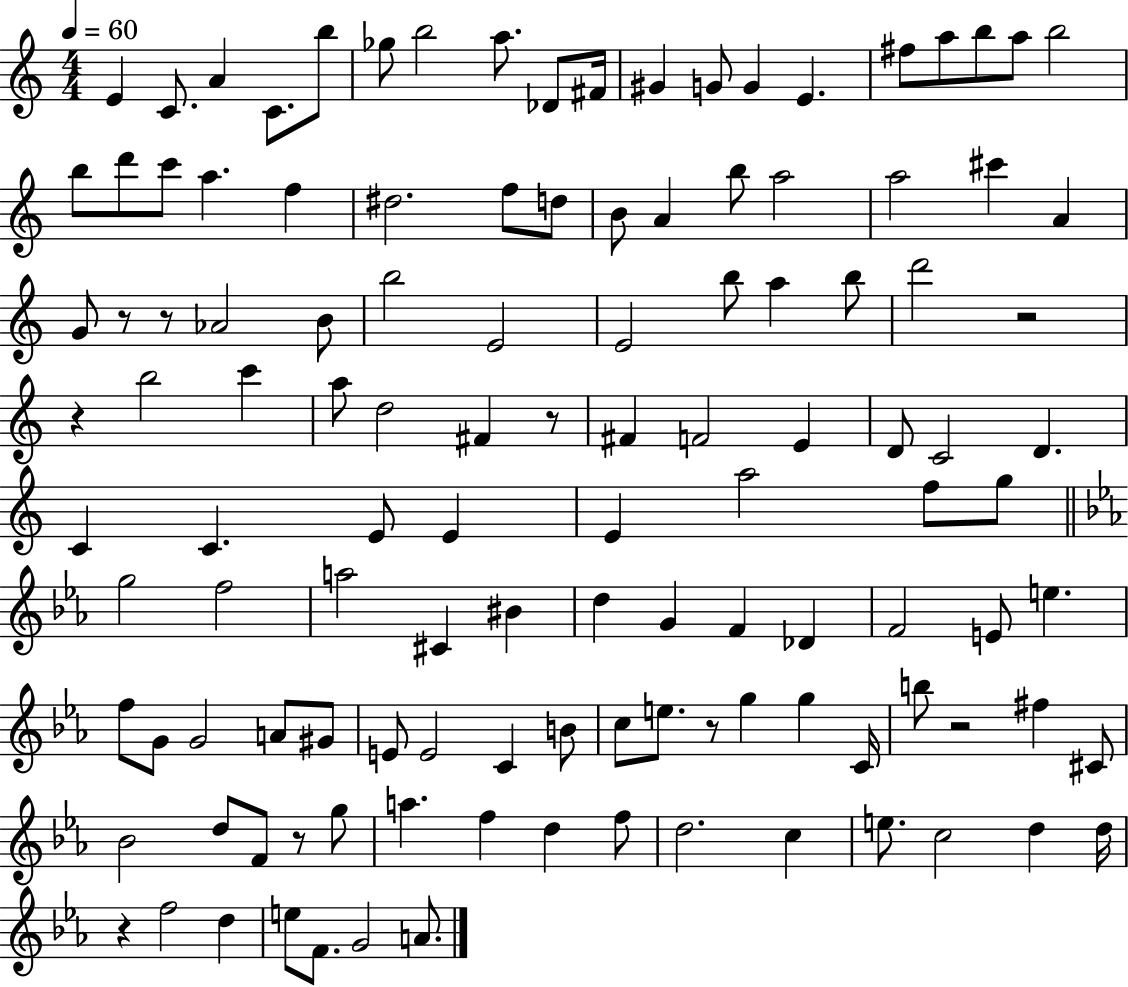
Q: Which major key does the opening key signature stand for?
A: C major